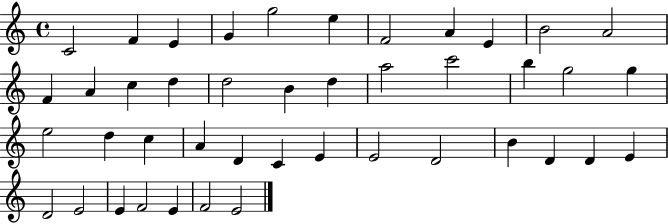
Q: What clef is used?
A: treble